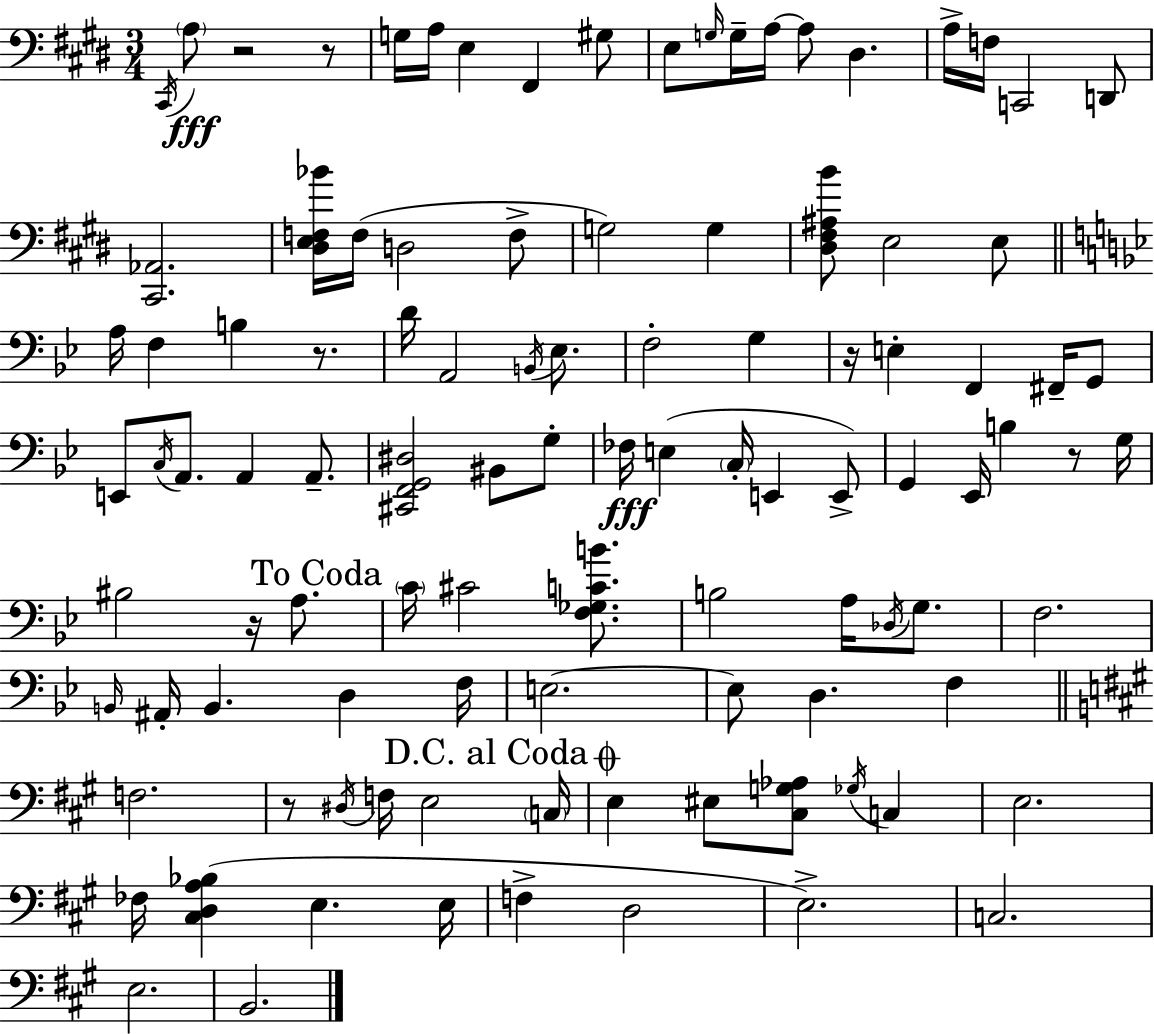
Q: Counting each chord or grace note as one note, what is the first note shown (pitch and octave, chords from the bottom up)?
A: C#2